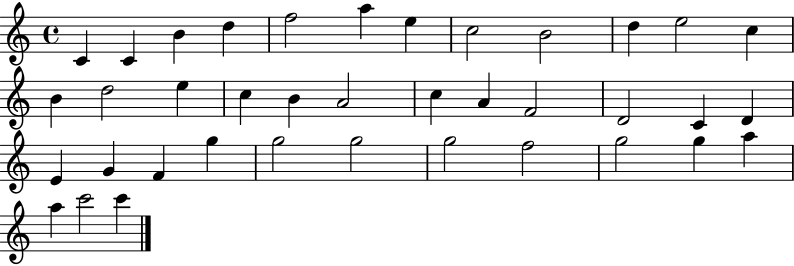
C4/q C4/q B4/q D5/q F5/h A5/q E5/q C5/h B4/h D5/q E5/h C5/q B4/q D5/h E5/q C5/q B4/q A4/h C5/q A4/q F4/h D4/h C4/q D4/q E4/q G4/q F4/q G5/q G5/h G5/h G5/h F5/h G5/h G5/q A5/q A5/q C6/h C6/q